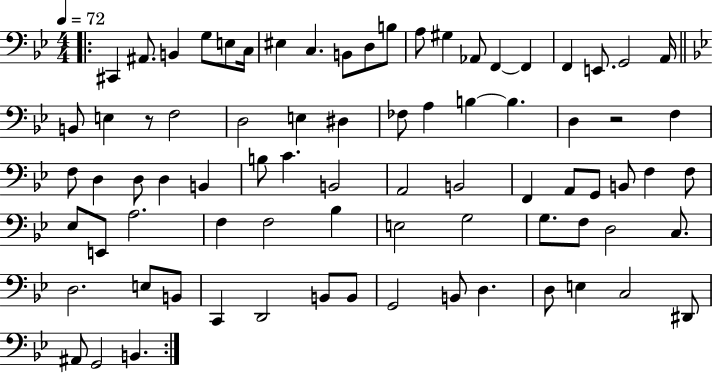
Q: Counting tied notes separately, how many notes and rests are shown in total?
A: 79